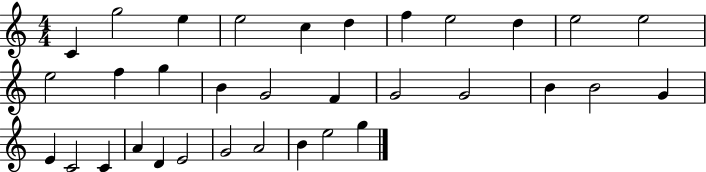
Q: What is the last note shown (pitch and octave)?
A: G5